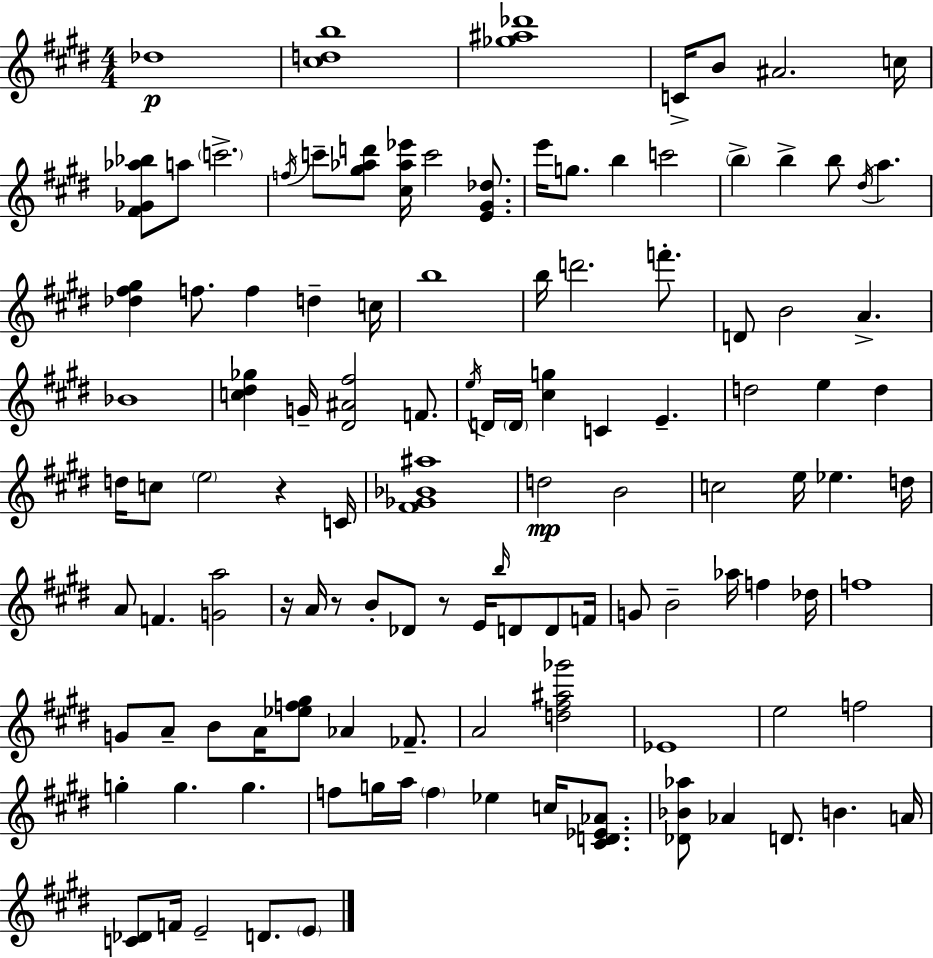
Db5/w [C#5,D5,B5]/w [Gb5,A#5,Db6]/w C4/s B4/e A#4/h. C5/s [F#4,Gb4,Ab5,Bb5]/e A5/e C6/h. {F5/s} C6/e [G#5,Ab5,D6]/e [C#5,Ab5,Eb6]/s C6/h [E4,G#4,Db5]/e. E6/s G5/e. B5/q C6/h B5/q B5/q B5/e {D#5/s} A5/q. [Db5,F#5,G#5]/q F5/e. F5/q D5/q C5/s B5/w B5/s D6/h. F6/e. D4/e B4/h A4/q. Bb4/w [C5,D#5,Gb5]/q G4/s [D#4,A#4,F#5]/h F4/e. {E5/s} D4/s D4/s [C#5,G5]/q C4/q E4/q. D5/h E5/q D5/q D5/s C5/e E5/h R/q C4/s [F#4,Gb4,Bb4,A#5]/w D5/h B4/h C5/h E5/s Eb5/q. D5/s A4/e F4/q. [G4,A5]/h R/s A4/s R/e B4/e Db4/e R/e E4/s {B5/s} D4/e D4/e F4/s G4/e B4/h Ab5/s F5/q Db5/s F5/w G4/e A4/e B4/e A4/s [Eb5,F5,G#5]/e Ab4/q Fb4/e. A4/h [D5,F#5,A#5,Gb6]/h Eb4/w E5/h F5/h G5/q G5/q. G5/q. F5/e G5/s A5/s F5/q Eb5/q C5/s [C#4,D4,Eb4,Ab4]/e. [Db4,Bb4,Ab5]/e Ab4/q D4/e. B4/q. A4/s [C4,Db4]/e F4/s E4/h D4/e. E4/e